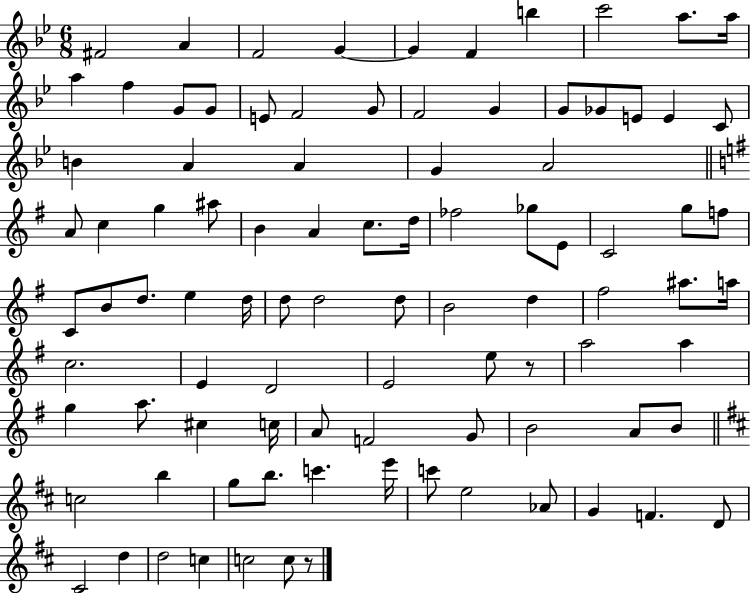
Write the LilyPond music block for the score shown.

{
  \clef treble
  \numericTimeSignature
  \time 6/8
  \key bes \major
  fis'2 a'4 | f'2 g'4~ | g'4 f'4 b''4 | c'''2 a''8. a''16 | \break a''4 f''4 g'8 g'8 | e'8 f'2 g'8 | f'2 g'4 | g'8 ges'8 e'8 e'4 c'8 | \break b'4 a'4 a'4 | g'4 a'2 | \bar "||" \break \key e \minor a'8 c''4 g''4 ais''8 | b'4 a'4 c''8. d''16 | fes''2 ges''8 e'8 | c'2 g''8 f''8 | \break c'8 b'8 d''8. e''4 d''16 | d''8 d''2 d''8 | b'2 d''4 | fis''2 ais''8. a''16 | \break c''2. | e'4 d'2 | e'2 e''8 r8 | a''2 a''4 | \break g''4 a''8. cis''4 c''16 | a'8 f'2 g'8 | b'2 a'8 b'8 | \bar "||" \break \key d \major c''2 b''4 | g''8 b''8. c'''4. e'''16 | c'''8 e''2 aes'8 | g'4 f'4. d'8 | \break cis'2 d''4 | d''2 c''4 | c''2 c''8 r8 | \bar "|."
}